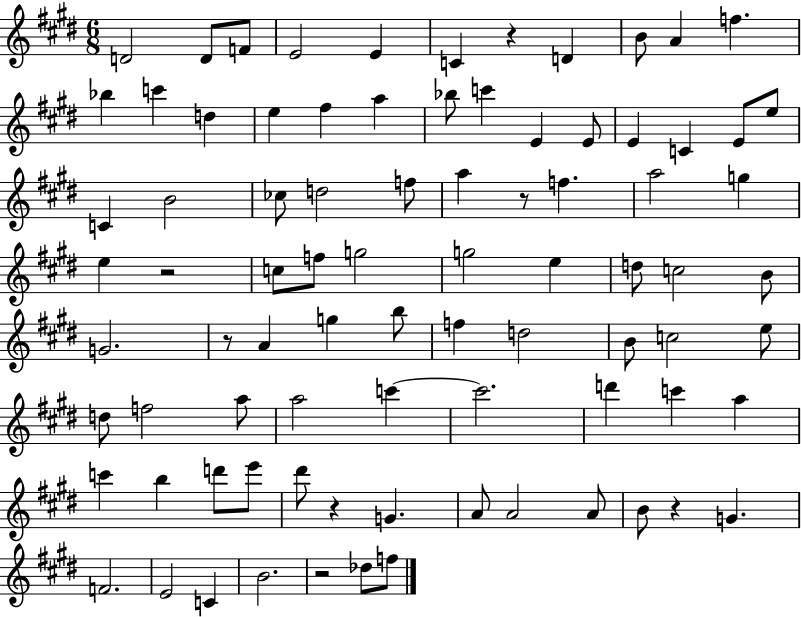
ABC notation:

X:1
T:
M:6/8
L:1/8
K:E
=D4 =D =F | E4 E2 | =C2 z2 =D2 | B A2 =f3 |
_b2 =c'2 =d2 | e2 f2 a2 | _b =c'2 E2 E | E2 =C2 E e |
=C2 B4 | _c =d4 =f | a2 z =f3 | a4 =g2 |
e2 z4 | =c =f =g4 | =g4 e2 | =d =c4 B |
=G6 | z A2 =g2 b | =f2 =d4 | B =c4 e |
=d =f4 a | a4 =c'2- | =c'6 | =d'2 =c'2 a2 |
=c'2 b2 =d' e' | d' z2 =G3 | A A4 A | B z2 =G3 |
=F6 | E4 =C2 | B6 | z4 _d =f |]